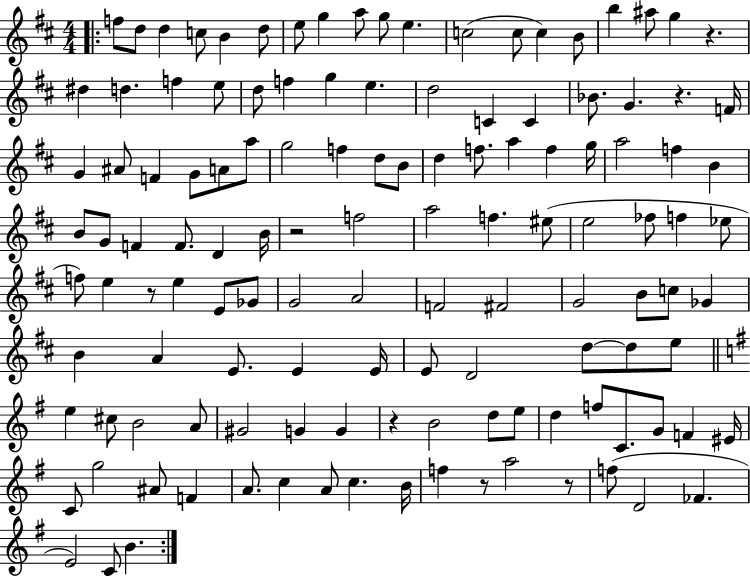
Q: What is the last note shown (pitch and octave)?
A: B4